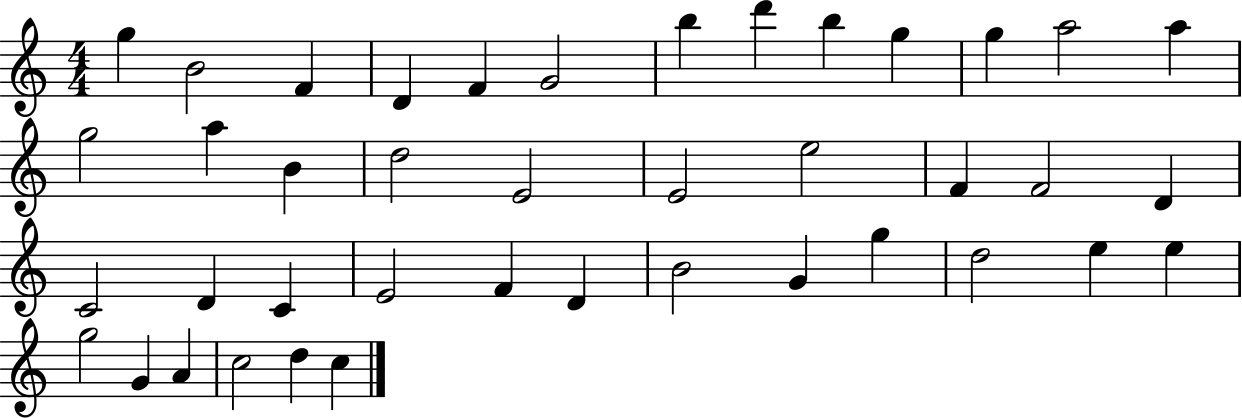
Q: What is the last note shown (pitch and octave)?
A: C5